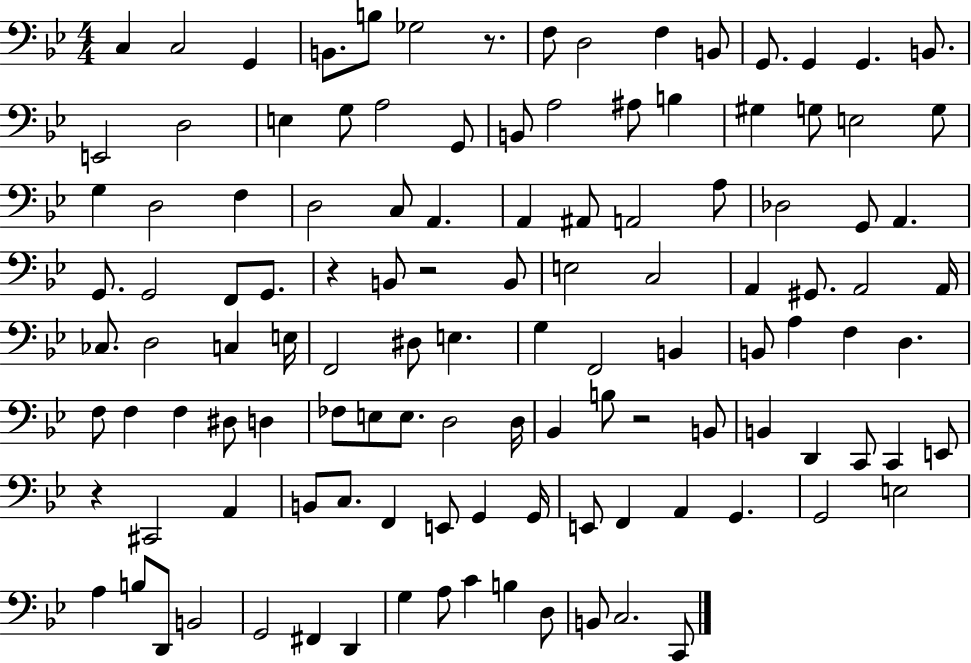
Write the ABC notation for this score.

X:1
T:
M:4/4
L:1/8
K:Bb clef=bass
C,2 C,4 G,,2 | =B,,3/2 =B, _G,4 z3/2 | F, D,4 F,2 =B,, | G,,3/2 G,,2 G,,3 =B,,3/2 |
=E,,4 D,4 | =E,2 G, A,4 G,, | =B,, A,4 ^A, =B,2 | ^G,2 =G, =E,4 =G, |
G,2 D,4 F,2 | D,4 C, A,,3 | A,,2 ^A,, =A,,4 =A, | _D,4 G,, A,,3 |
G,,3/2 G,,4 F,, G,,3/2 | z2 =B,, z4 =B,, | =E,4 C,4 | A,,2 ^G,,3/2 A,,4 A,,/2 |
_C,3/2 D,4 =C,2 =E,/2 | F,,4 ^D, =E,3 | G,2 F,,4 =B,,2 | =B,, A,2 F,2 D,3 |
F, F,2 F,2 ^D, =D,2 | _F, =E, =E,3/2 D,4 D,/2 | B,,2 =B, z4 =B,, | =B,,2 D,,2 C,, C,,2 =E,, |
z2 ^C,,4 A,,2 | =B,, C,3/2 F,,2 =E,, G,,2 G,,/2 | =E,, F,,2 A,,2 G,,3 | G,,4 =E,4 |
A,2 =B, D,, =B,,4 | G,,4 ^F,,2 D,,2 | G,2 A, C2 =B,2 D, | =B,, C,6 C,, |]